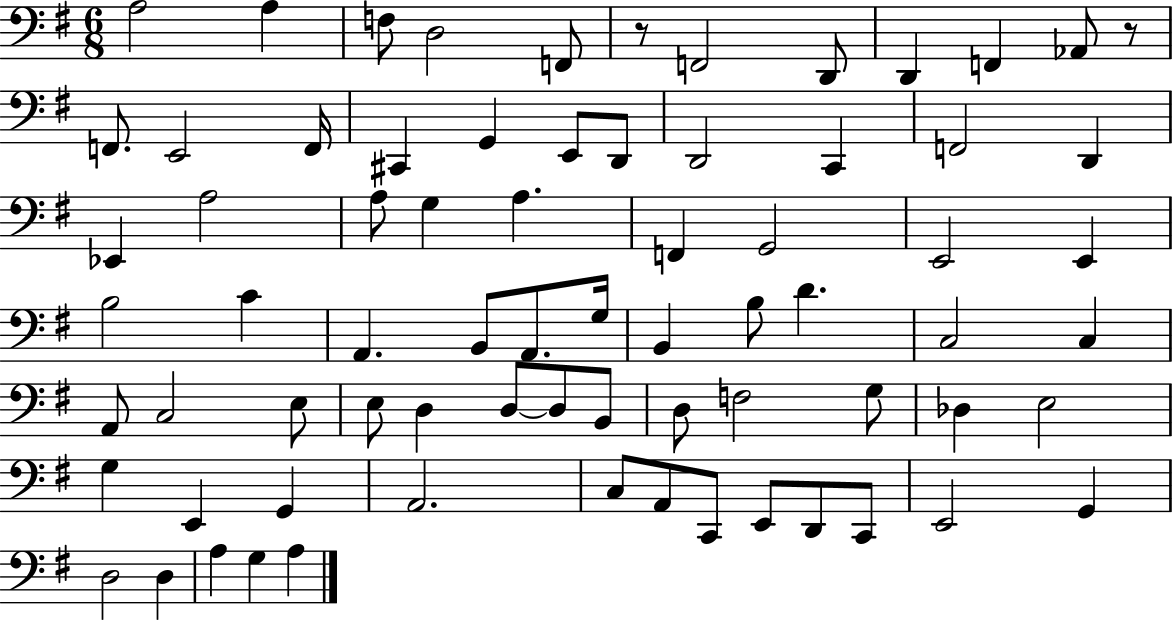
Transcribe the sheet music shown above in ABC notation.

X:1
T:
M:6/8
L:1/8
K:G clef=bass
A,4 A,2 | =F, D,4 =F,, | z =F,,4 D,, | D,,2 =F,,2 _A,, z |
=F,,3/2 E,,4 =F,,/2 | ^C,,2 G,,2 E,, D,, | D,,4 C,,2 | =F,,4 D,,2 |
_E,,2 A,4 | A, G,2 A,3 | =F,,2 G,,4 | E,,4 E,,2 |
B,4 C2 | A,,3 B,, A,,3/2 G,/2 | B,,2 B, D3 | C,4 C,2 |
A,, C,4 E, | E, D,2 D,- D, B,, | D, =F,4 G, | _D,2 E,4 |
G,2 E,,2 G,,2 | A,,6 | C, A,, C,, E,, D,, C,, | E,,4 G,,2 |
D,4 D,2 | A,2 G,2 A,2 |]